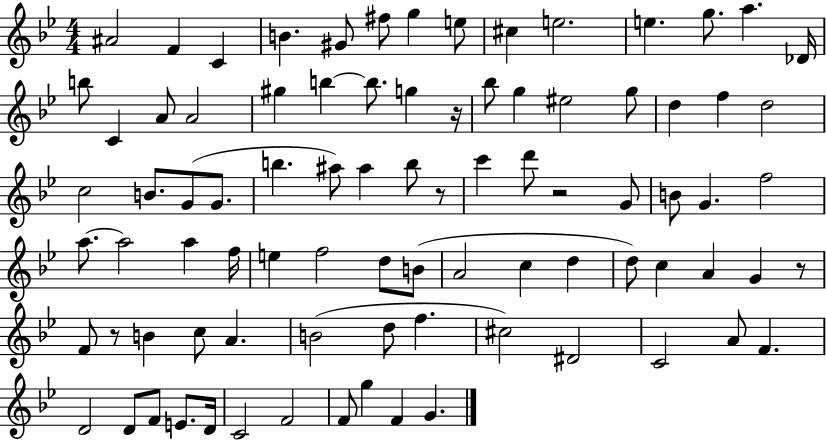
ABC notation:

X:1
T:
M:4/4
L:1/8
K:Bb
^A4 F2 C2 | =B3 ^G ^f =g2 =e | ^c2 =e6 | =e3 g3/2 a3 _D/2 |
=b C2 A A4 | ^g2 =b2- =b3/2 =g2 z/2 | b g2 ^e4 g | d2 f2 d4 |
c4 =B3/2 (G G3/2 | =b3 ^a) ^a2 =b z | c'2 d' z4 G | =B G3 f4 |
a3/2- a4 a2 f/2 | =e2 f4 d (=B | A4 c2 d2 | d) c2 A2 G2 z |
F z =B2 c A3 | (=B4 d f3 | ^c4) ^D4 | C4 A F3 |
D4 D F =E3/2 D/2 | C4 F4 | F g2 F2 G3 |]